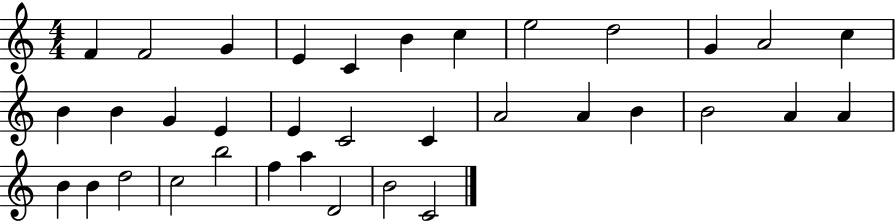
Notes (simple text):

F4/q F4/h G4/q E4/q C4/q B4/q C5/q E5/h D5/h G4/q A4/h C5/q B4/q B4/q G4/q E4/q E4/q C4/h C4/q A4/h A4/q B4/q B4/h A4/q A4/q B4/q B4/q D5/h C5/h B5/h F5/q A5/q D4/h B4/h C4/h